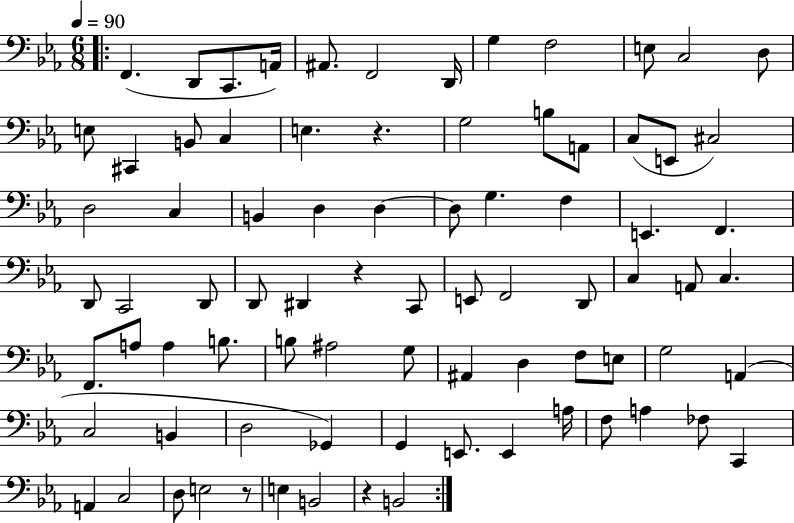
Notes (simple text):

F2/q. D2/e C2/e. A2/s A#2/e. F2/h D2/s G3/q F3/h E3/e C3/h D3/e E3/e C#2/q B2/e C3/q E3/q. R/q. G3/h B3/e A2/e C3/e E2/e C#3/h D3/h C3/q B2/q D3/q D3/q D3/e G3/q. F3/q E2/q. F2/q. D2/e C2/h D2/e D2/e D#2/q R/q C2/e E2/e F2/h D2/e C3/q A2/e C3/q. F2/e. A3/e A3/q B3/e. B3/e A#3/h G3/e A#2/q D3/q F3/e E3/e G3/h A2/q C3/h B2/q D3/h Gb2/q G2/q E2/e. E2/q A3/s F3/e A3/q Fb3/e C2/q A2/q C3/h D3/e E3/h R/e E3/q B2/h R/q B2/h